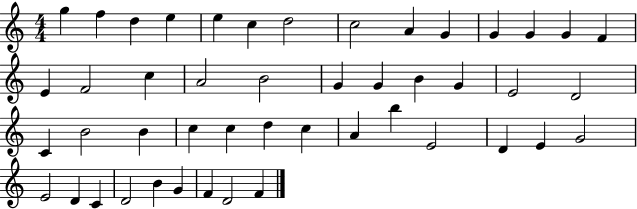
G5/q F5/q D5/q E5/q E5/q C5/q D5/h C5/h A4/q G4/q G4/q G4/q G4/q F4/q E4/q F4/h C5/q A4/h B4/h G4/q G4/q B4/q G4/q E4/h D4/h C4/q B4/h B4/q C5/q C5/q D5/q C5/q A4/q B5/q E4/h D4/q E4/q G4/h E4/h D4/q C4/q D4/h B4/q G4/q F4/q D4/h F4/q